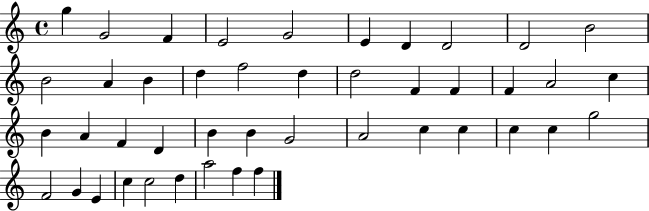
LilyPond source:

{
  \clef treble
  \time 4/4
  \defaultTimeSignature
  \key c \major
  g''4 g'2 f'4 | e'2 g'2 | e'4 d'4 d'2 | d'2 b'2 | \break b'2 a'4 b'4 | d''4 f''2 d''4 | d''2 f'4 f'4 | f'4 a'2 c''4 | \break b'4 a'4 f'4 d'4 | b'4 b'4 g'2 | a'2 c''4 c''4 | c''4 c''4 g''2 | \break f'2 g'4 e'4 | c''4 c''2 d''4 | a''2 f''4 f''4 | \bar "|."
}